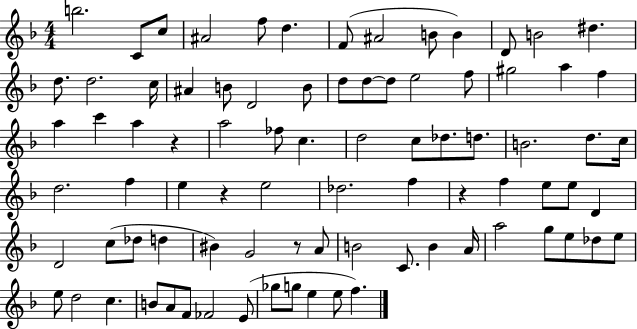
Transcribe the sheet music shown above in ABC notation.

X:1
T:
M:4/4
L:1/8
K:F
=b6 C c | ^A4 f d3 | (F ^A4 =B =B2) | D =B4 ^d3 |
d3/2 d6 c/2 | ^A2 =B D4 =B | d d- d e4 f | ^g4 a2 f2 |
a2 c'2 a2 z2 | a4 _f c3 | d4 c _d3/2 =d3/2 | =B6 d3/2 c/2 |
d6 f2 | e2 z2 e4 | _d6 f2 | z2 f2 e e D2 |
D4 (c _d =d2 | ^B2) G4 z A | =B4 C3/2 =B2 A/2 | a4 g e _d e |
e d4 c3 | =B A F _F4 (E | _g =g e2 e f3) |]